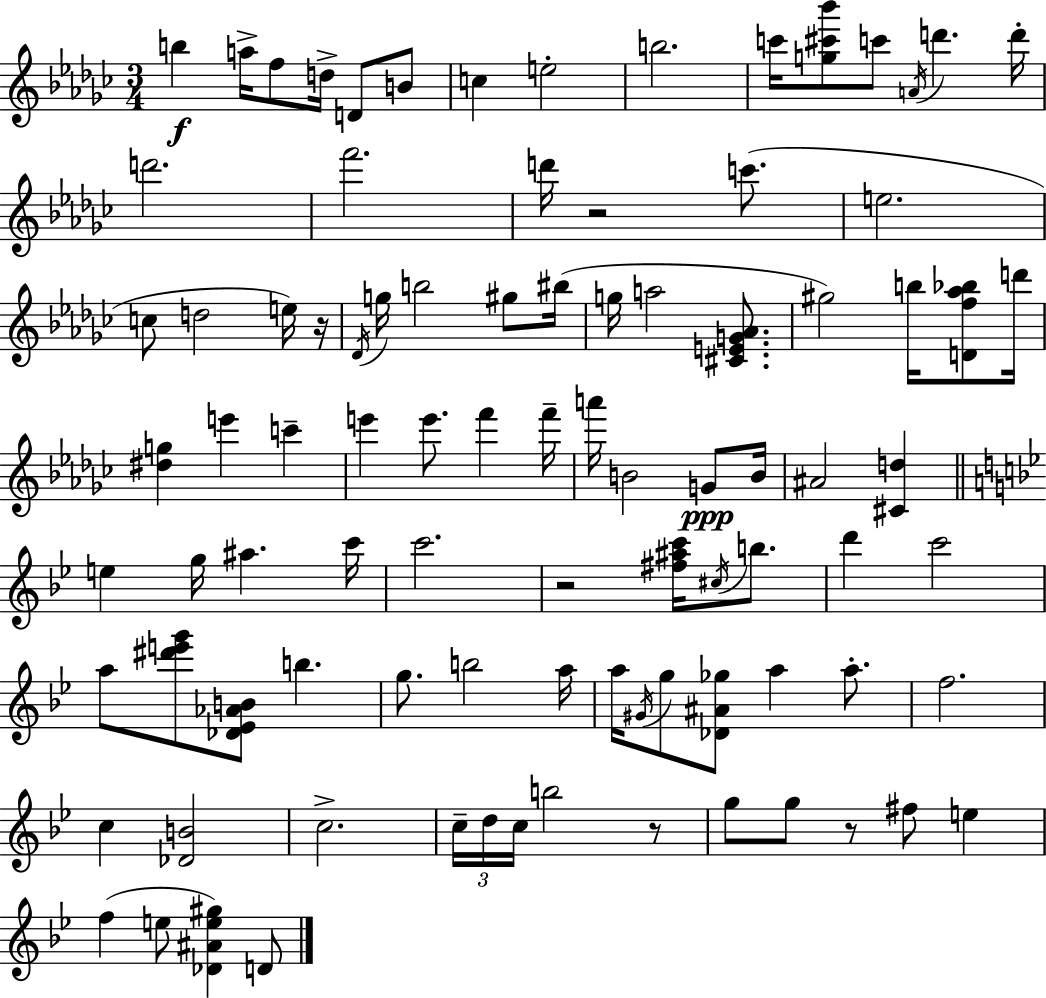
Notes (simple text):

B5/q A5/s F5/e D5/s D4/e B4/e C5/q E5/h B5/h. C6/s [G5,C#6,Bb6]/e C6/e {A4/s} D6/q. D6/s D6/h. F6/h. D6/s R/h C6/e. E5/h. C5/e D5/h E5/s R/s {Db4/s} G5/s B5/h G#5/e B#5/s G5/s A5/h [C#4,E4,G4,Ab4]/e. G#5/h B5/s [D4,F5,Ab5,Bb5]/e D6/s [D#5,G5]/q E6/q C6/q E6/q E6/e. F6/q F6/s A6/s B4/h G4/e B4/s A#4/h [C#4,D5]/q E5/q G5/s A#5/q. C6/s C6/h. R/h [F#5,A#5,C6]/s {C#5/s} B5/e. D6/q C6/h A5/e [D#6,E6,G6]/e [Db4,Eb4,Ab4,B4]/e B5/q. G5/e. B5/h A5/s A5/s {G#4/s} G5/e [Db4,A#4,Gb5]/e A5/q A5/e. F5/h. C5/q [Db4,B4]/h C5/h. 3(C5/s D5/s C5/s) B5/h R/e G5/e G5/e R/e F#5/e E5/q F5/q E5/e [Db4,A#4,E5,G#5]/q D4/e